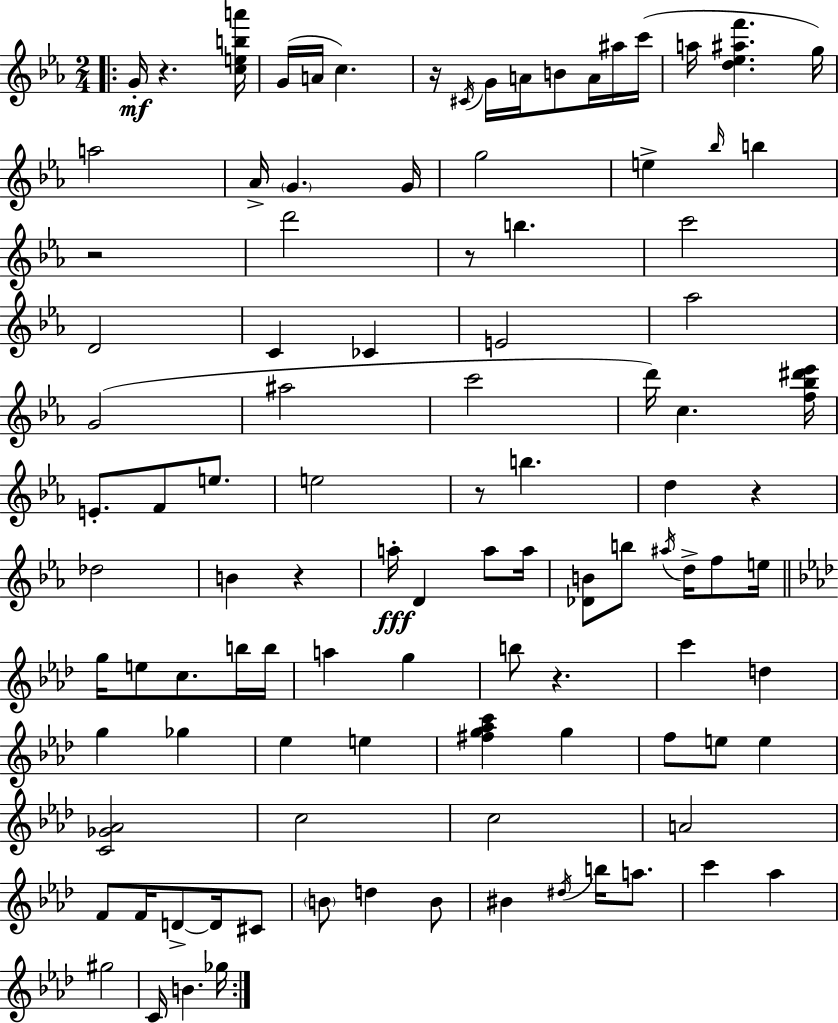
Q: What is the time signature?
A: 2/4